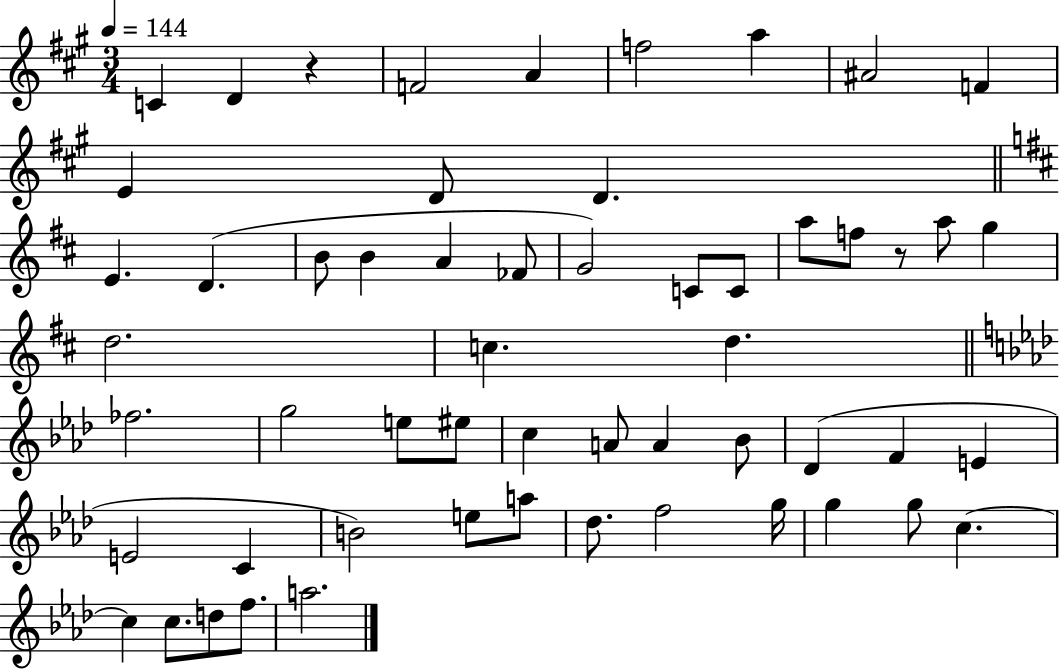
{
  \clef treble
  \numericTimeSignature
  \time 3/4
  \key a \major
  \tempo 4 = 144
  c'4 d'4 r4 | f'2 a'4 | f''2 a''4 | ais'2 f'4 | \break e'4 d'8 d'4. | \bar "||" \break \key d \major e'4. d'4.( | b'8 b'4 a'4 fes'8 | g'2) c'8 c'8 | a''8 f''8 r8 a''8 g''4 | \break d''2. | c''4. d''4. | \bar "||" \break \key aes \major fes''2. | g''2 e''8 eis''8 | c''4 a'8 a'4 bes'8 | des'4( f'4 e'4 | \break e'2 c'4 | b'2) e''8 a''8 | des''8. f''2 g''16 | g''4 g''8 c''4.~ | \break c''4 c''8. d''8 f''8. | a''2. | \bar "|."
}